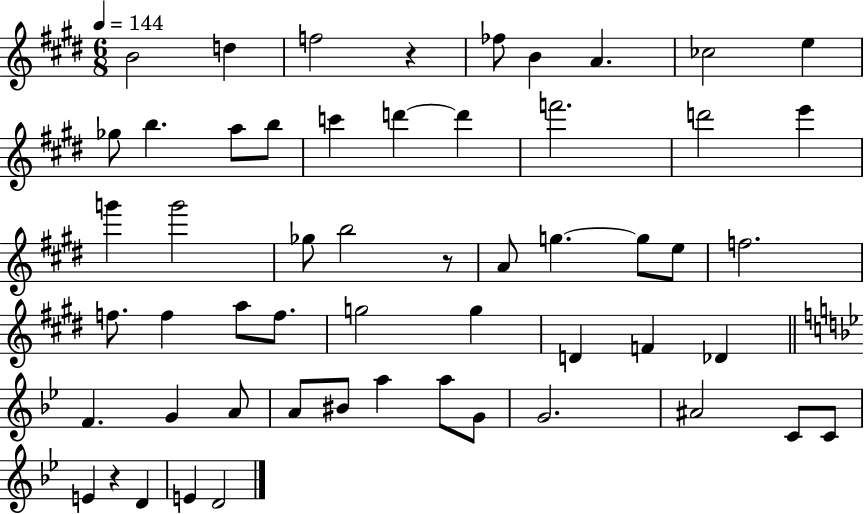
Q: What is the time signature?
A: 6/8